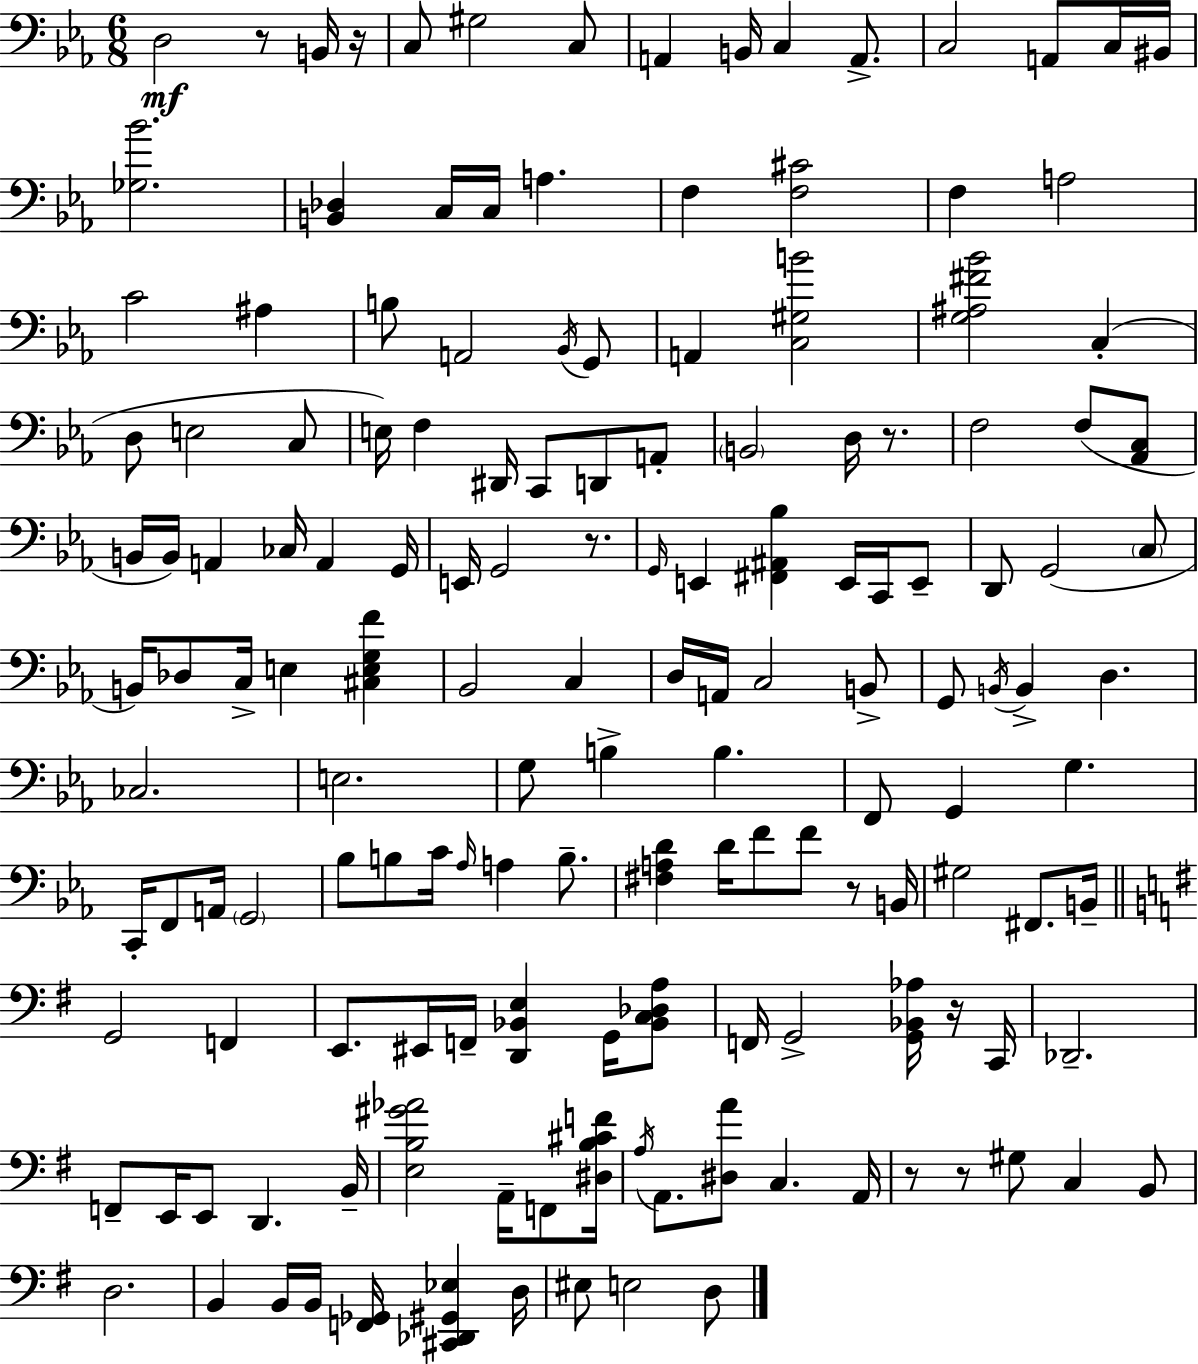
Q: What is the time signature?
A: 6/8